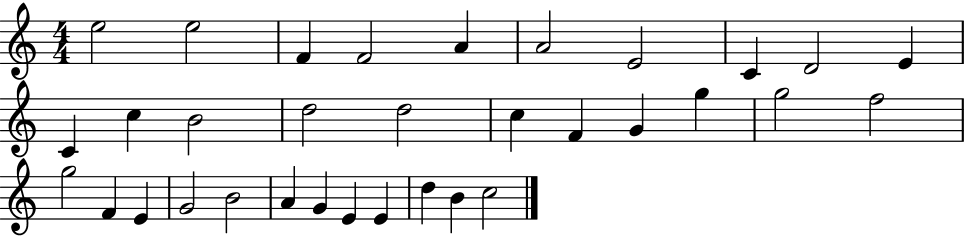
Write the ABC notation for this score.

X:1
T:
M:4/4
L:1/8
K:C
e4 e4 | F2 F4 A2 | A4 E4 | C2 D4 E2 |
C2 c2 B4 | d4 d4 | c2 F2 G2 g2 | g4 f4 |
g4 F2 E2 | G4 B4 | A2 G2 E2 E2 | d2 B2 c4 |]